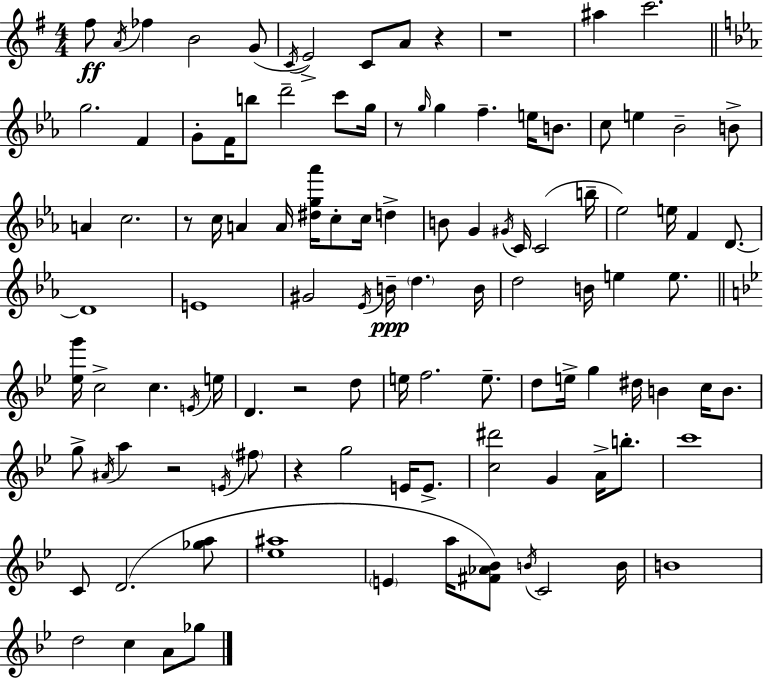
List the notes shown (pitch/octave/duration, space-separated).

F#5/e {A4/s} Fb5/q B4/h G4/e {C4/s} E4/h C4/e A4/e R/q R/w A#5/q C6/h. G5/h. F4/q G4/e F4/s B5/e D6/h C6/e G5/s R/e {G5/s} G5/q F5/q. E5/s B4/e. C5/e E5/q Bb4/h B4/e A4/q C5/h. R/e C5/s A4/q A4/s [D#5,G5,Ab6]/s C5/e C5/s D5/q B4/e G4/q {G#4/s} C4/s C4/h B5/s Eb5/h E5/s F4/q D4/e. D4/w E4/w G#4/h {Eb4/s} B4/s D5/q. B4/s D5/h B4/s E5/q E5/e. [Eb5,G6]/s C5/h C5/q. {E4/s} E5/s D4/q. R/h D5/e E5/s F5/h. E5/e. D5/e E5/s G5/q D#5/s B4/q C5/s B4/e. G5/e {A#4/s} A5/q R/h {E4/s} F#5/e R/q G5/h E4/s E4/e. [C5,D#6]/h G4/q A4/s B5/e. C6/w C4/e D4/h. [Gb5,A5]/e [Eb5,A#5]/w E4/q A5/s [F#4,Ab4,Bb4]/e {B4/s} C4/h B4/s B4/w D5/h C5/q A4/e Gb5/e